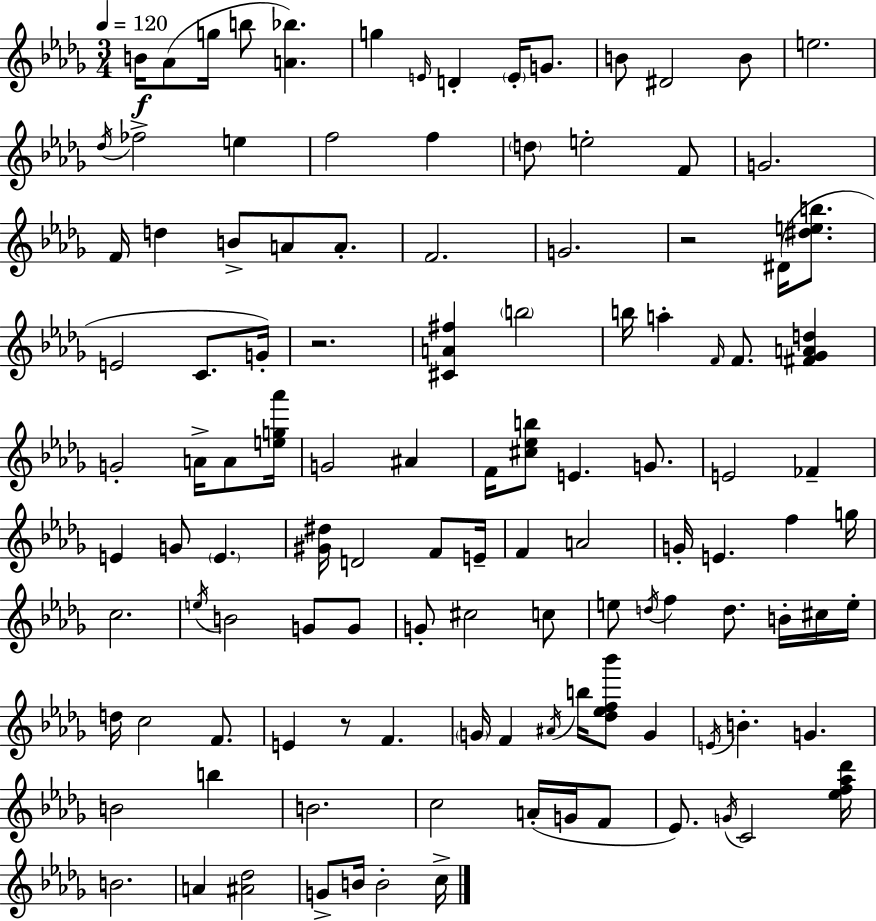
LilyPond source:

{
  \clef treble
  \numericTimeSignature
  \time 3/4
  \key bes \minor
  \tempo 4 = 120
  b'16\f aes'8( g''16 b''8 <a' bes''>4.) | g''4 \grace { e'16 } d'4-. \parenthesize e'16-. g'8. | b'8 dis'2 b'8 | e''2. | \break \acciaccatura { des''16 } fes''2-> e''4 | f''2 f''4 | \parenthesize d''8 e''2-. f'8 | g'2. | \break f'16 d''4 b'8-> a'8 a'8.-. | f'2. | g'2. | r2 dis'16( <dis'' e'' b''>8. | \break e'2 c'8. g'16-.) | r2. | <cis' a' fis''>4 \parenthesize b''2 | b''16 a''4-. \grace { f'16 } f'8. <fis' ges' a' d''>4 | \break g'2-. a'16-> a'8 <e'' g'' aes'''>16 | g'2 ais'4 | f'16 <cis'' ees'' b''>8 e'4. g'8. | e'2 fes'4-- | \break e'4 g'8 \parenthesize e'4. | <gis' dis''>16 d'2 f'8 e'16-- | f'4 a'2 | g'16-. e'4. f''4 g''16 | \break c''2. | \acciaccatura { e''16 } b'2 g'8 g'8 | g'8-. cis''2 c''8 | e''8 \acciaccatura { d''16 } f''4 d''8. b'16-. cis''16 e''16-. | \break d''16 c''2 f'8. | e'4 r8 f'4. | \parenthesize g'16 f'4 \acciaccatura { ais'16 } b''16 <des'' ees'' f'' bes'''>8 g'4 | \acciaccatura { e'16 } b'4.-. g'4. | \break b'2 b''4 | b'2. | c''2 a'16-.( g'16 f'8 | ees'8.) \acciaccatura { g'16 } c'2 <ees'' f'' aes'' des'''>16 | \break b'2. | a'4 <ais' des''>2 | g'8-> b'16 b'2-. c''16-> | \bar "|."
}